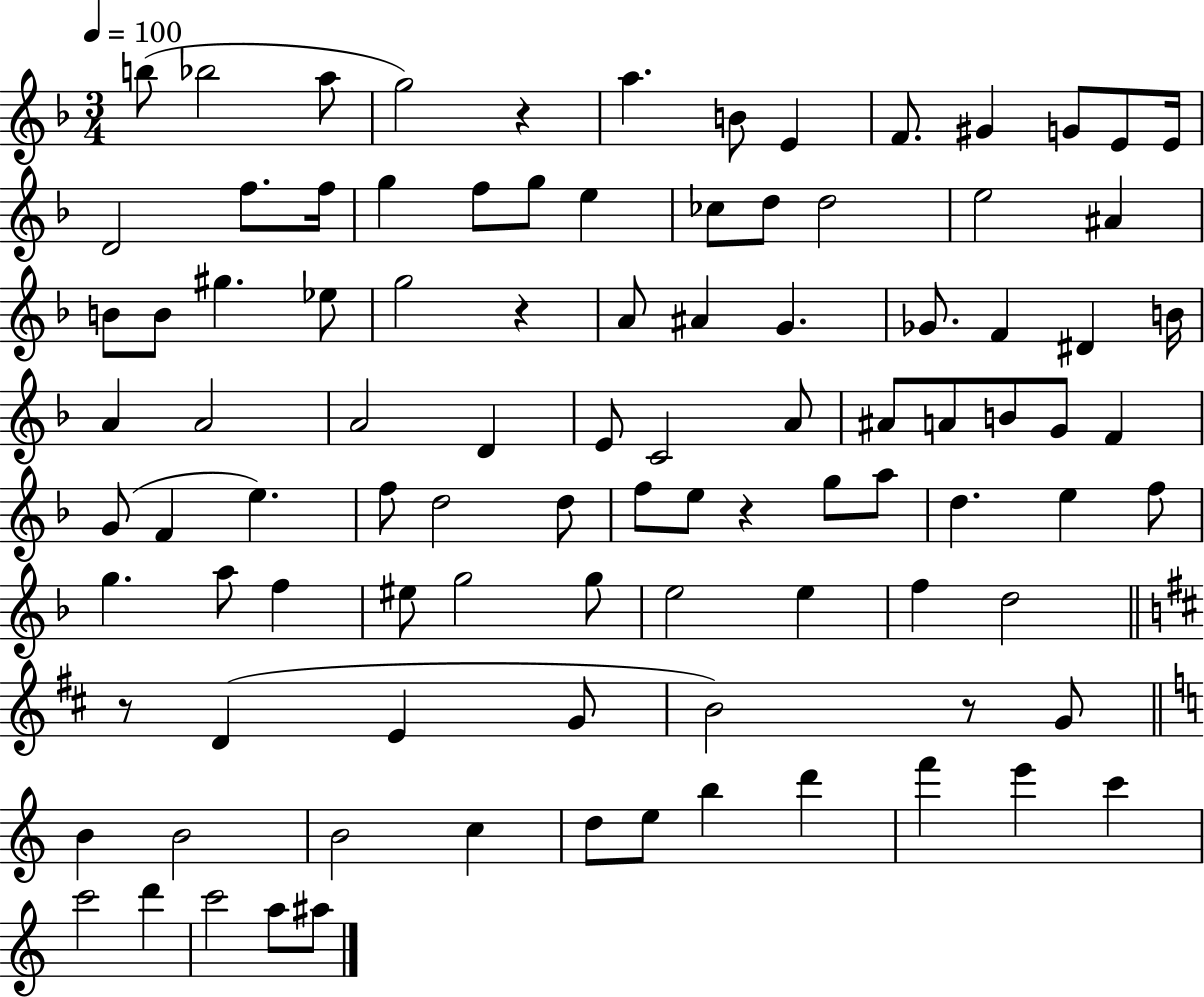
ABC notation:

X:1
T:
M:3/4
L:1/8
Q:1/4=100
K:F
(=b _b4 a | g4) z2 | a3 =B E2 | F3/2 ^G2 =G E E/2 |
D4 f3/2 f/2 | g2 f g e2 | _c d d4 | e4 ^A2 |
=B =B ^g3 _e | g4 z2 | A ^A2 G3 | _G3/2 F2 ^D2 =B/2 |
A2 A4 | A4 D2 | E C4 A | ^A =A =B G F2 |
(G F2 e3) | f d4 d | f e z2 g a | d3 e2 f |
g3 a f2 | ^e g4 g | e4 e2 | f2 d4 ||
K:D
z (D2 E2 G | B4) z G ||
K:Am
B2 B4 | B4 c2 | d e b2 d'2 | f'2 e'2 c'2 |
c'4 d'2 | c'4 a ^a |]